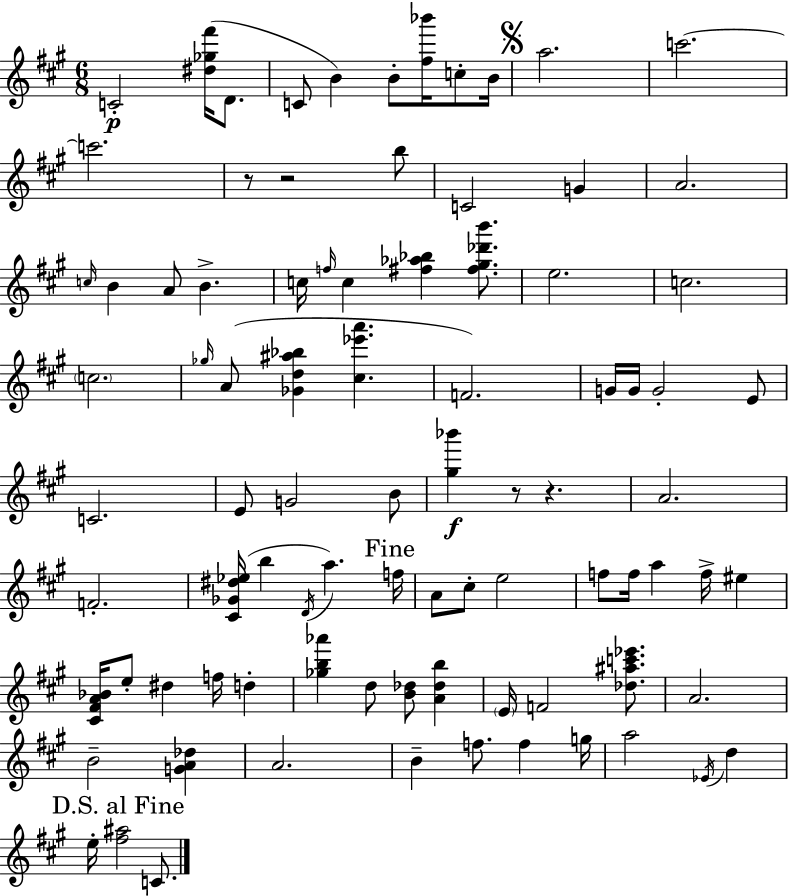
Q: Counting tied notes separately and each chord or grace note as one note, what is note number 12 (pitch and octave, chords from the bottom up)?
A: C6